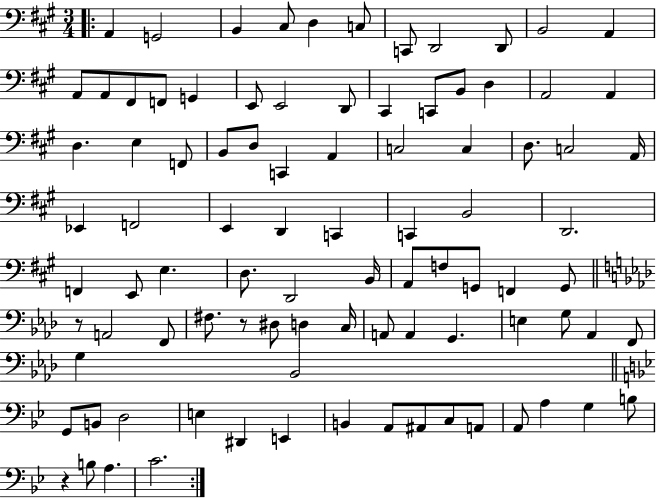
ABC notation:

X:1
T:
M:3/4
L:1/8
K:A clef=bass
|: A,,2 =G,,4 | B,,2 C, D,2 =C, | =C,, D,,4 D,, | B,,4 A,,2 |
A,, A,, F,, =F,, =G,,2 | E,, E,,4 D,, | C,,2 =C,, B,, D,2 | A,,4 A,,2 |
D,3 E,2 =F,, | B,, D, =C,,2 A,,2 | =C,4 =C,2 | D,3/2 =C,4 A,,/2 |
_E,,2 =F,,4 | E,,2 D,,2 =C,,2 | =C,,2 B,,4 | D,,6 |
=F,,2 E,, E,3 | D,3/2 D,,4 B,,/2 | A,, =F, =G,, =F,,2 =G,, ||
K:Ab clef=bass
z =A,,4 F,, | ^F,3/2 z ^D, =D,2 C,/2 | =A,, =A,,2 G,,3 | =E,2 G, A,,2 F,, |
G,2 B,,4 ||
K:Bb clef=bass
G,, =B,, D,4 | =E,2 ^D,,2 =E,,2 | =B,,2 A,, ^A,, C, =A,, | A,, A,2 G,2 =B, |
z2 =B, A,3 | C6 :|